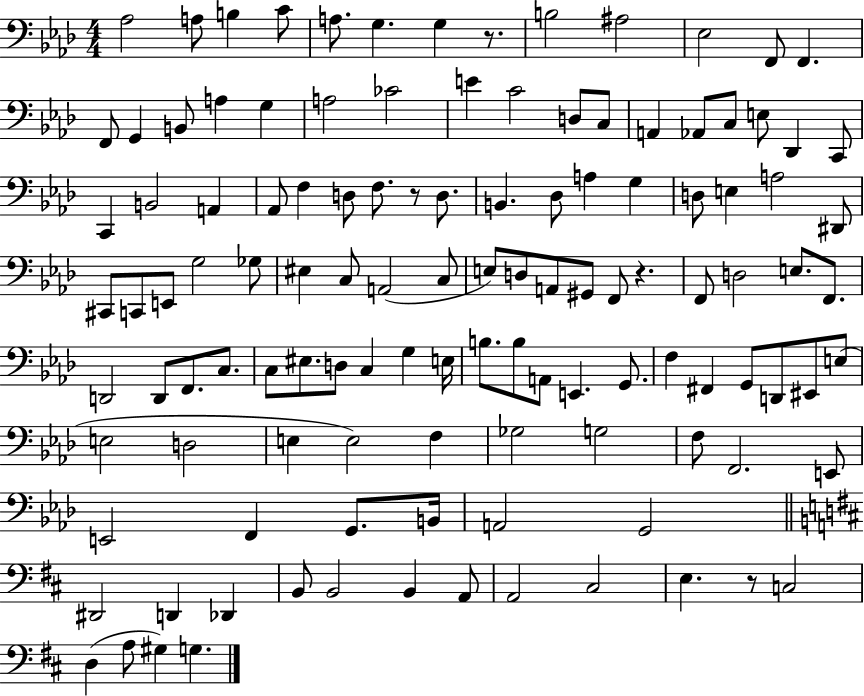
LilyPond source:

{
  \clef bass
  \numericTimeSignature
  \time 4/4
  \key aes \major
  aes2 a8 b4 c'8 | a8. g4. g4 r8. | b2 ais2 | ees2 f,8 f,4. | \break f,8 g,4 b,8 a4 g4 | a2 ces'2 | e'4 c'2 d8 c8 | a,4 aes,8 c8 e8 des,4 c,8 | \break c,4 b,2 a,4 | aes,8 f4 d8 f8. r8 d8. | b,4. des8 a4 g4 | d8 e4 a2 dis,8 | \break cis,8 c,8 e,8 g2 ges8 | eis4 c8 a,2( c8 | e8) d8 a,8 gis,8 f,8 r4. | f,8 d2 e8. f,8. | \break d,2 d,8 f,8. c8. | c8 eis8. d8 c4 g4 e16 | b8. b8 a,8 e,4. g,8. | f4 fis,4 g,8 d,8 eis,8 e8( | \break e2 d2 | e4 e2) f4 | ges2 g2 | f8 f,2. e,8 | \break e,2 f,4 g,8. b,16 | a,2 g,2 | \bar "||" \break \key d \major dis,2 d,4 des,4 | b,8 b,2 b,4 a,8 | a,2 cis2 | e4. r8 c2 | \break d4( a8 gis4) g4. | \bar "|."
}